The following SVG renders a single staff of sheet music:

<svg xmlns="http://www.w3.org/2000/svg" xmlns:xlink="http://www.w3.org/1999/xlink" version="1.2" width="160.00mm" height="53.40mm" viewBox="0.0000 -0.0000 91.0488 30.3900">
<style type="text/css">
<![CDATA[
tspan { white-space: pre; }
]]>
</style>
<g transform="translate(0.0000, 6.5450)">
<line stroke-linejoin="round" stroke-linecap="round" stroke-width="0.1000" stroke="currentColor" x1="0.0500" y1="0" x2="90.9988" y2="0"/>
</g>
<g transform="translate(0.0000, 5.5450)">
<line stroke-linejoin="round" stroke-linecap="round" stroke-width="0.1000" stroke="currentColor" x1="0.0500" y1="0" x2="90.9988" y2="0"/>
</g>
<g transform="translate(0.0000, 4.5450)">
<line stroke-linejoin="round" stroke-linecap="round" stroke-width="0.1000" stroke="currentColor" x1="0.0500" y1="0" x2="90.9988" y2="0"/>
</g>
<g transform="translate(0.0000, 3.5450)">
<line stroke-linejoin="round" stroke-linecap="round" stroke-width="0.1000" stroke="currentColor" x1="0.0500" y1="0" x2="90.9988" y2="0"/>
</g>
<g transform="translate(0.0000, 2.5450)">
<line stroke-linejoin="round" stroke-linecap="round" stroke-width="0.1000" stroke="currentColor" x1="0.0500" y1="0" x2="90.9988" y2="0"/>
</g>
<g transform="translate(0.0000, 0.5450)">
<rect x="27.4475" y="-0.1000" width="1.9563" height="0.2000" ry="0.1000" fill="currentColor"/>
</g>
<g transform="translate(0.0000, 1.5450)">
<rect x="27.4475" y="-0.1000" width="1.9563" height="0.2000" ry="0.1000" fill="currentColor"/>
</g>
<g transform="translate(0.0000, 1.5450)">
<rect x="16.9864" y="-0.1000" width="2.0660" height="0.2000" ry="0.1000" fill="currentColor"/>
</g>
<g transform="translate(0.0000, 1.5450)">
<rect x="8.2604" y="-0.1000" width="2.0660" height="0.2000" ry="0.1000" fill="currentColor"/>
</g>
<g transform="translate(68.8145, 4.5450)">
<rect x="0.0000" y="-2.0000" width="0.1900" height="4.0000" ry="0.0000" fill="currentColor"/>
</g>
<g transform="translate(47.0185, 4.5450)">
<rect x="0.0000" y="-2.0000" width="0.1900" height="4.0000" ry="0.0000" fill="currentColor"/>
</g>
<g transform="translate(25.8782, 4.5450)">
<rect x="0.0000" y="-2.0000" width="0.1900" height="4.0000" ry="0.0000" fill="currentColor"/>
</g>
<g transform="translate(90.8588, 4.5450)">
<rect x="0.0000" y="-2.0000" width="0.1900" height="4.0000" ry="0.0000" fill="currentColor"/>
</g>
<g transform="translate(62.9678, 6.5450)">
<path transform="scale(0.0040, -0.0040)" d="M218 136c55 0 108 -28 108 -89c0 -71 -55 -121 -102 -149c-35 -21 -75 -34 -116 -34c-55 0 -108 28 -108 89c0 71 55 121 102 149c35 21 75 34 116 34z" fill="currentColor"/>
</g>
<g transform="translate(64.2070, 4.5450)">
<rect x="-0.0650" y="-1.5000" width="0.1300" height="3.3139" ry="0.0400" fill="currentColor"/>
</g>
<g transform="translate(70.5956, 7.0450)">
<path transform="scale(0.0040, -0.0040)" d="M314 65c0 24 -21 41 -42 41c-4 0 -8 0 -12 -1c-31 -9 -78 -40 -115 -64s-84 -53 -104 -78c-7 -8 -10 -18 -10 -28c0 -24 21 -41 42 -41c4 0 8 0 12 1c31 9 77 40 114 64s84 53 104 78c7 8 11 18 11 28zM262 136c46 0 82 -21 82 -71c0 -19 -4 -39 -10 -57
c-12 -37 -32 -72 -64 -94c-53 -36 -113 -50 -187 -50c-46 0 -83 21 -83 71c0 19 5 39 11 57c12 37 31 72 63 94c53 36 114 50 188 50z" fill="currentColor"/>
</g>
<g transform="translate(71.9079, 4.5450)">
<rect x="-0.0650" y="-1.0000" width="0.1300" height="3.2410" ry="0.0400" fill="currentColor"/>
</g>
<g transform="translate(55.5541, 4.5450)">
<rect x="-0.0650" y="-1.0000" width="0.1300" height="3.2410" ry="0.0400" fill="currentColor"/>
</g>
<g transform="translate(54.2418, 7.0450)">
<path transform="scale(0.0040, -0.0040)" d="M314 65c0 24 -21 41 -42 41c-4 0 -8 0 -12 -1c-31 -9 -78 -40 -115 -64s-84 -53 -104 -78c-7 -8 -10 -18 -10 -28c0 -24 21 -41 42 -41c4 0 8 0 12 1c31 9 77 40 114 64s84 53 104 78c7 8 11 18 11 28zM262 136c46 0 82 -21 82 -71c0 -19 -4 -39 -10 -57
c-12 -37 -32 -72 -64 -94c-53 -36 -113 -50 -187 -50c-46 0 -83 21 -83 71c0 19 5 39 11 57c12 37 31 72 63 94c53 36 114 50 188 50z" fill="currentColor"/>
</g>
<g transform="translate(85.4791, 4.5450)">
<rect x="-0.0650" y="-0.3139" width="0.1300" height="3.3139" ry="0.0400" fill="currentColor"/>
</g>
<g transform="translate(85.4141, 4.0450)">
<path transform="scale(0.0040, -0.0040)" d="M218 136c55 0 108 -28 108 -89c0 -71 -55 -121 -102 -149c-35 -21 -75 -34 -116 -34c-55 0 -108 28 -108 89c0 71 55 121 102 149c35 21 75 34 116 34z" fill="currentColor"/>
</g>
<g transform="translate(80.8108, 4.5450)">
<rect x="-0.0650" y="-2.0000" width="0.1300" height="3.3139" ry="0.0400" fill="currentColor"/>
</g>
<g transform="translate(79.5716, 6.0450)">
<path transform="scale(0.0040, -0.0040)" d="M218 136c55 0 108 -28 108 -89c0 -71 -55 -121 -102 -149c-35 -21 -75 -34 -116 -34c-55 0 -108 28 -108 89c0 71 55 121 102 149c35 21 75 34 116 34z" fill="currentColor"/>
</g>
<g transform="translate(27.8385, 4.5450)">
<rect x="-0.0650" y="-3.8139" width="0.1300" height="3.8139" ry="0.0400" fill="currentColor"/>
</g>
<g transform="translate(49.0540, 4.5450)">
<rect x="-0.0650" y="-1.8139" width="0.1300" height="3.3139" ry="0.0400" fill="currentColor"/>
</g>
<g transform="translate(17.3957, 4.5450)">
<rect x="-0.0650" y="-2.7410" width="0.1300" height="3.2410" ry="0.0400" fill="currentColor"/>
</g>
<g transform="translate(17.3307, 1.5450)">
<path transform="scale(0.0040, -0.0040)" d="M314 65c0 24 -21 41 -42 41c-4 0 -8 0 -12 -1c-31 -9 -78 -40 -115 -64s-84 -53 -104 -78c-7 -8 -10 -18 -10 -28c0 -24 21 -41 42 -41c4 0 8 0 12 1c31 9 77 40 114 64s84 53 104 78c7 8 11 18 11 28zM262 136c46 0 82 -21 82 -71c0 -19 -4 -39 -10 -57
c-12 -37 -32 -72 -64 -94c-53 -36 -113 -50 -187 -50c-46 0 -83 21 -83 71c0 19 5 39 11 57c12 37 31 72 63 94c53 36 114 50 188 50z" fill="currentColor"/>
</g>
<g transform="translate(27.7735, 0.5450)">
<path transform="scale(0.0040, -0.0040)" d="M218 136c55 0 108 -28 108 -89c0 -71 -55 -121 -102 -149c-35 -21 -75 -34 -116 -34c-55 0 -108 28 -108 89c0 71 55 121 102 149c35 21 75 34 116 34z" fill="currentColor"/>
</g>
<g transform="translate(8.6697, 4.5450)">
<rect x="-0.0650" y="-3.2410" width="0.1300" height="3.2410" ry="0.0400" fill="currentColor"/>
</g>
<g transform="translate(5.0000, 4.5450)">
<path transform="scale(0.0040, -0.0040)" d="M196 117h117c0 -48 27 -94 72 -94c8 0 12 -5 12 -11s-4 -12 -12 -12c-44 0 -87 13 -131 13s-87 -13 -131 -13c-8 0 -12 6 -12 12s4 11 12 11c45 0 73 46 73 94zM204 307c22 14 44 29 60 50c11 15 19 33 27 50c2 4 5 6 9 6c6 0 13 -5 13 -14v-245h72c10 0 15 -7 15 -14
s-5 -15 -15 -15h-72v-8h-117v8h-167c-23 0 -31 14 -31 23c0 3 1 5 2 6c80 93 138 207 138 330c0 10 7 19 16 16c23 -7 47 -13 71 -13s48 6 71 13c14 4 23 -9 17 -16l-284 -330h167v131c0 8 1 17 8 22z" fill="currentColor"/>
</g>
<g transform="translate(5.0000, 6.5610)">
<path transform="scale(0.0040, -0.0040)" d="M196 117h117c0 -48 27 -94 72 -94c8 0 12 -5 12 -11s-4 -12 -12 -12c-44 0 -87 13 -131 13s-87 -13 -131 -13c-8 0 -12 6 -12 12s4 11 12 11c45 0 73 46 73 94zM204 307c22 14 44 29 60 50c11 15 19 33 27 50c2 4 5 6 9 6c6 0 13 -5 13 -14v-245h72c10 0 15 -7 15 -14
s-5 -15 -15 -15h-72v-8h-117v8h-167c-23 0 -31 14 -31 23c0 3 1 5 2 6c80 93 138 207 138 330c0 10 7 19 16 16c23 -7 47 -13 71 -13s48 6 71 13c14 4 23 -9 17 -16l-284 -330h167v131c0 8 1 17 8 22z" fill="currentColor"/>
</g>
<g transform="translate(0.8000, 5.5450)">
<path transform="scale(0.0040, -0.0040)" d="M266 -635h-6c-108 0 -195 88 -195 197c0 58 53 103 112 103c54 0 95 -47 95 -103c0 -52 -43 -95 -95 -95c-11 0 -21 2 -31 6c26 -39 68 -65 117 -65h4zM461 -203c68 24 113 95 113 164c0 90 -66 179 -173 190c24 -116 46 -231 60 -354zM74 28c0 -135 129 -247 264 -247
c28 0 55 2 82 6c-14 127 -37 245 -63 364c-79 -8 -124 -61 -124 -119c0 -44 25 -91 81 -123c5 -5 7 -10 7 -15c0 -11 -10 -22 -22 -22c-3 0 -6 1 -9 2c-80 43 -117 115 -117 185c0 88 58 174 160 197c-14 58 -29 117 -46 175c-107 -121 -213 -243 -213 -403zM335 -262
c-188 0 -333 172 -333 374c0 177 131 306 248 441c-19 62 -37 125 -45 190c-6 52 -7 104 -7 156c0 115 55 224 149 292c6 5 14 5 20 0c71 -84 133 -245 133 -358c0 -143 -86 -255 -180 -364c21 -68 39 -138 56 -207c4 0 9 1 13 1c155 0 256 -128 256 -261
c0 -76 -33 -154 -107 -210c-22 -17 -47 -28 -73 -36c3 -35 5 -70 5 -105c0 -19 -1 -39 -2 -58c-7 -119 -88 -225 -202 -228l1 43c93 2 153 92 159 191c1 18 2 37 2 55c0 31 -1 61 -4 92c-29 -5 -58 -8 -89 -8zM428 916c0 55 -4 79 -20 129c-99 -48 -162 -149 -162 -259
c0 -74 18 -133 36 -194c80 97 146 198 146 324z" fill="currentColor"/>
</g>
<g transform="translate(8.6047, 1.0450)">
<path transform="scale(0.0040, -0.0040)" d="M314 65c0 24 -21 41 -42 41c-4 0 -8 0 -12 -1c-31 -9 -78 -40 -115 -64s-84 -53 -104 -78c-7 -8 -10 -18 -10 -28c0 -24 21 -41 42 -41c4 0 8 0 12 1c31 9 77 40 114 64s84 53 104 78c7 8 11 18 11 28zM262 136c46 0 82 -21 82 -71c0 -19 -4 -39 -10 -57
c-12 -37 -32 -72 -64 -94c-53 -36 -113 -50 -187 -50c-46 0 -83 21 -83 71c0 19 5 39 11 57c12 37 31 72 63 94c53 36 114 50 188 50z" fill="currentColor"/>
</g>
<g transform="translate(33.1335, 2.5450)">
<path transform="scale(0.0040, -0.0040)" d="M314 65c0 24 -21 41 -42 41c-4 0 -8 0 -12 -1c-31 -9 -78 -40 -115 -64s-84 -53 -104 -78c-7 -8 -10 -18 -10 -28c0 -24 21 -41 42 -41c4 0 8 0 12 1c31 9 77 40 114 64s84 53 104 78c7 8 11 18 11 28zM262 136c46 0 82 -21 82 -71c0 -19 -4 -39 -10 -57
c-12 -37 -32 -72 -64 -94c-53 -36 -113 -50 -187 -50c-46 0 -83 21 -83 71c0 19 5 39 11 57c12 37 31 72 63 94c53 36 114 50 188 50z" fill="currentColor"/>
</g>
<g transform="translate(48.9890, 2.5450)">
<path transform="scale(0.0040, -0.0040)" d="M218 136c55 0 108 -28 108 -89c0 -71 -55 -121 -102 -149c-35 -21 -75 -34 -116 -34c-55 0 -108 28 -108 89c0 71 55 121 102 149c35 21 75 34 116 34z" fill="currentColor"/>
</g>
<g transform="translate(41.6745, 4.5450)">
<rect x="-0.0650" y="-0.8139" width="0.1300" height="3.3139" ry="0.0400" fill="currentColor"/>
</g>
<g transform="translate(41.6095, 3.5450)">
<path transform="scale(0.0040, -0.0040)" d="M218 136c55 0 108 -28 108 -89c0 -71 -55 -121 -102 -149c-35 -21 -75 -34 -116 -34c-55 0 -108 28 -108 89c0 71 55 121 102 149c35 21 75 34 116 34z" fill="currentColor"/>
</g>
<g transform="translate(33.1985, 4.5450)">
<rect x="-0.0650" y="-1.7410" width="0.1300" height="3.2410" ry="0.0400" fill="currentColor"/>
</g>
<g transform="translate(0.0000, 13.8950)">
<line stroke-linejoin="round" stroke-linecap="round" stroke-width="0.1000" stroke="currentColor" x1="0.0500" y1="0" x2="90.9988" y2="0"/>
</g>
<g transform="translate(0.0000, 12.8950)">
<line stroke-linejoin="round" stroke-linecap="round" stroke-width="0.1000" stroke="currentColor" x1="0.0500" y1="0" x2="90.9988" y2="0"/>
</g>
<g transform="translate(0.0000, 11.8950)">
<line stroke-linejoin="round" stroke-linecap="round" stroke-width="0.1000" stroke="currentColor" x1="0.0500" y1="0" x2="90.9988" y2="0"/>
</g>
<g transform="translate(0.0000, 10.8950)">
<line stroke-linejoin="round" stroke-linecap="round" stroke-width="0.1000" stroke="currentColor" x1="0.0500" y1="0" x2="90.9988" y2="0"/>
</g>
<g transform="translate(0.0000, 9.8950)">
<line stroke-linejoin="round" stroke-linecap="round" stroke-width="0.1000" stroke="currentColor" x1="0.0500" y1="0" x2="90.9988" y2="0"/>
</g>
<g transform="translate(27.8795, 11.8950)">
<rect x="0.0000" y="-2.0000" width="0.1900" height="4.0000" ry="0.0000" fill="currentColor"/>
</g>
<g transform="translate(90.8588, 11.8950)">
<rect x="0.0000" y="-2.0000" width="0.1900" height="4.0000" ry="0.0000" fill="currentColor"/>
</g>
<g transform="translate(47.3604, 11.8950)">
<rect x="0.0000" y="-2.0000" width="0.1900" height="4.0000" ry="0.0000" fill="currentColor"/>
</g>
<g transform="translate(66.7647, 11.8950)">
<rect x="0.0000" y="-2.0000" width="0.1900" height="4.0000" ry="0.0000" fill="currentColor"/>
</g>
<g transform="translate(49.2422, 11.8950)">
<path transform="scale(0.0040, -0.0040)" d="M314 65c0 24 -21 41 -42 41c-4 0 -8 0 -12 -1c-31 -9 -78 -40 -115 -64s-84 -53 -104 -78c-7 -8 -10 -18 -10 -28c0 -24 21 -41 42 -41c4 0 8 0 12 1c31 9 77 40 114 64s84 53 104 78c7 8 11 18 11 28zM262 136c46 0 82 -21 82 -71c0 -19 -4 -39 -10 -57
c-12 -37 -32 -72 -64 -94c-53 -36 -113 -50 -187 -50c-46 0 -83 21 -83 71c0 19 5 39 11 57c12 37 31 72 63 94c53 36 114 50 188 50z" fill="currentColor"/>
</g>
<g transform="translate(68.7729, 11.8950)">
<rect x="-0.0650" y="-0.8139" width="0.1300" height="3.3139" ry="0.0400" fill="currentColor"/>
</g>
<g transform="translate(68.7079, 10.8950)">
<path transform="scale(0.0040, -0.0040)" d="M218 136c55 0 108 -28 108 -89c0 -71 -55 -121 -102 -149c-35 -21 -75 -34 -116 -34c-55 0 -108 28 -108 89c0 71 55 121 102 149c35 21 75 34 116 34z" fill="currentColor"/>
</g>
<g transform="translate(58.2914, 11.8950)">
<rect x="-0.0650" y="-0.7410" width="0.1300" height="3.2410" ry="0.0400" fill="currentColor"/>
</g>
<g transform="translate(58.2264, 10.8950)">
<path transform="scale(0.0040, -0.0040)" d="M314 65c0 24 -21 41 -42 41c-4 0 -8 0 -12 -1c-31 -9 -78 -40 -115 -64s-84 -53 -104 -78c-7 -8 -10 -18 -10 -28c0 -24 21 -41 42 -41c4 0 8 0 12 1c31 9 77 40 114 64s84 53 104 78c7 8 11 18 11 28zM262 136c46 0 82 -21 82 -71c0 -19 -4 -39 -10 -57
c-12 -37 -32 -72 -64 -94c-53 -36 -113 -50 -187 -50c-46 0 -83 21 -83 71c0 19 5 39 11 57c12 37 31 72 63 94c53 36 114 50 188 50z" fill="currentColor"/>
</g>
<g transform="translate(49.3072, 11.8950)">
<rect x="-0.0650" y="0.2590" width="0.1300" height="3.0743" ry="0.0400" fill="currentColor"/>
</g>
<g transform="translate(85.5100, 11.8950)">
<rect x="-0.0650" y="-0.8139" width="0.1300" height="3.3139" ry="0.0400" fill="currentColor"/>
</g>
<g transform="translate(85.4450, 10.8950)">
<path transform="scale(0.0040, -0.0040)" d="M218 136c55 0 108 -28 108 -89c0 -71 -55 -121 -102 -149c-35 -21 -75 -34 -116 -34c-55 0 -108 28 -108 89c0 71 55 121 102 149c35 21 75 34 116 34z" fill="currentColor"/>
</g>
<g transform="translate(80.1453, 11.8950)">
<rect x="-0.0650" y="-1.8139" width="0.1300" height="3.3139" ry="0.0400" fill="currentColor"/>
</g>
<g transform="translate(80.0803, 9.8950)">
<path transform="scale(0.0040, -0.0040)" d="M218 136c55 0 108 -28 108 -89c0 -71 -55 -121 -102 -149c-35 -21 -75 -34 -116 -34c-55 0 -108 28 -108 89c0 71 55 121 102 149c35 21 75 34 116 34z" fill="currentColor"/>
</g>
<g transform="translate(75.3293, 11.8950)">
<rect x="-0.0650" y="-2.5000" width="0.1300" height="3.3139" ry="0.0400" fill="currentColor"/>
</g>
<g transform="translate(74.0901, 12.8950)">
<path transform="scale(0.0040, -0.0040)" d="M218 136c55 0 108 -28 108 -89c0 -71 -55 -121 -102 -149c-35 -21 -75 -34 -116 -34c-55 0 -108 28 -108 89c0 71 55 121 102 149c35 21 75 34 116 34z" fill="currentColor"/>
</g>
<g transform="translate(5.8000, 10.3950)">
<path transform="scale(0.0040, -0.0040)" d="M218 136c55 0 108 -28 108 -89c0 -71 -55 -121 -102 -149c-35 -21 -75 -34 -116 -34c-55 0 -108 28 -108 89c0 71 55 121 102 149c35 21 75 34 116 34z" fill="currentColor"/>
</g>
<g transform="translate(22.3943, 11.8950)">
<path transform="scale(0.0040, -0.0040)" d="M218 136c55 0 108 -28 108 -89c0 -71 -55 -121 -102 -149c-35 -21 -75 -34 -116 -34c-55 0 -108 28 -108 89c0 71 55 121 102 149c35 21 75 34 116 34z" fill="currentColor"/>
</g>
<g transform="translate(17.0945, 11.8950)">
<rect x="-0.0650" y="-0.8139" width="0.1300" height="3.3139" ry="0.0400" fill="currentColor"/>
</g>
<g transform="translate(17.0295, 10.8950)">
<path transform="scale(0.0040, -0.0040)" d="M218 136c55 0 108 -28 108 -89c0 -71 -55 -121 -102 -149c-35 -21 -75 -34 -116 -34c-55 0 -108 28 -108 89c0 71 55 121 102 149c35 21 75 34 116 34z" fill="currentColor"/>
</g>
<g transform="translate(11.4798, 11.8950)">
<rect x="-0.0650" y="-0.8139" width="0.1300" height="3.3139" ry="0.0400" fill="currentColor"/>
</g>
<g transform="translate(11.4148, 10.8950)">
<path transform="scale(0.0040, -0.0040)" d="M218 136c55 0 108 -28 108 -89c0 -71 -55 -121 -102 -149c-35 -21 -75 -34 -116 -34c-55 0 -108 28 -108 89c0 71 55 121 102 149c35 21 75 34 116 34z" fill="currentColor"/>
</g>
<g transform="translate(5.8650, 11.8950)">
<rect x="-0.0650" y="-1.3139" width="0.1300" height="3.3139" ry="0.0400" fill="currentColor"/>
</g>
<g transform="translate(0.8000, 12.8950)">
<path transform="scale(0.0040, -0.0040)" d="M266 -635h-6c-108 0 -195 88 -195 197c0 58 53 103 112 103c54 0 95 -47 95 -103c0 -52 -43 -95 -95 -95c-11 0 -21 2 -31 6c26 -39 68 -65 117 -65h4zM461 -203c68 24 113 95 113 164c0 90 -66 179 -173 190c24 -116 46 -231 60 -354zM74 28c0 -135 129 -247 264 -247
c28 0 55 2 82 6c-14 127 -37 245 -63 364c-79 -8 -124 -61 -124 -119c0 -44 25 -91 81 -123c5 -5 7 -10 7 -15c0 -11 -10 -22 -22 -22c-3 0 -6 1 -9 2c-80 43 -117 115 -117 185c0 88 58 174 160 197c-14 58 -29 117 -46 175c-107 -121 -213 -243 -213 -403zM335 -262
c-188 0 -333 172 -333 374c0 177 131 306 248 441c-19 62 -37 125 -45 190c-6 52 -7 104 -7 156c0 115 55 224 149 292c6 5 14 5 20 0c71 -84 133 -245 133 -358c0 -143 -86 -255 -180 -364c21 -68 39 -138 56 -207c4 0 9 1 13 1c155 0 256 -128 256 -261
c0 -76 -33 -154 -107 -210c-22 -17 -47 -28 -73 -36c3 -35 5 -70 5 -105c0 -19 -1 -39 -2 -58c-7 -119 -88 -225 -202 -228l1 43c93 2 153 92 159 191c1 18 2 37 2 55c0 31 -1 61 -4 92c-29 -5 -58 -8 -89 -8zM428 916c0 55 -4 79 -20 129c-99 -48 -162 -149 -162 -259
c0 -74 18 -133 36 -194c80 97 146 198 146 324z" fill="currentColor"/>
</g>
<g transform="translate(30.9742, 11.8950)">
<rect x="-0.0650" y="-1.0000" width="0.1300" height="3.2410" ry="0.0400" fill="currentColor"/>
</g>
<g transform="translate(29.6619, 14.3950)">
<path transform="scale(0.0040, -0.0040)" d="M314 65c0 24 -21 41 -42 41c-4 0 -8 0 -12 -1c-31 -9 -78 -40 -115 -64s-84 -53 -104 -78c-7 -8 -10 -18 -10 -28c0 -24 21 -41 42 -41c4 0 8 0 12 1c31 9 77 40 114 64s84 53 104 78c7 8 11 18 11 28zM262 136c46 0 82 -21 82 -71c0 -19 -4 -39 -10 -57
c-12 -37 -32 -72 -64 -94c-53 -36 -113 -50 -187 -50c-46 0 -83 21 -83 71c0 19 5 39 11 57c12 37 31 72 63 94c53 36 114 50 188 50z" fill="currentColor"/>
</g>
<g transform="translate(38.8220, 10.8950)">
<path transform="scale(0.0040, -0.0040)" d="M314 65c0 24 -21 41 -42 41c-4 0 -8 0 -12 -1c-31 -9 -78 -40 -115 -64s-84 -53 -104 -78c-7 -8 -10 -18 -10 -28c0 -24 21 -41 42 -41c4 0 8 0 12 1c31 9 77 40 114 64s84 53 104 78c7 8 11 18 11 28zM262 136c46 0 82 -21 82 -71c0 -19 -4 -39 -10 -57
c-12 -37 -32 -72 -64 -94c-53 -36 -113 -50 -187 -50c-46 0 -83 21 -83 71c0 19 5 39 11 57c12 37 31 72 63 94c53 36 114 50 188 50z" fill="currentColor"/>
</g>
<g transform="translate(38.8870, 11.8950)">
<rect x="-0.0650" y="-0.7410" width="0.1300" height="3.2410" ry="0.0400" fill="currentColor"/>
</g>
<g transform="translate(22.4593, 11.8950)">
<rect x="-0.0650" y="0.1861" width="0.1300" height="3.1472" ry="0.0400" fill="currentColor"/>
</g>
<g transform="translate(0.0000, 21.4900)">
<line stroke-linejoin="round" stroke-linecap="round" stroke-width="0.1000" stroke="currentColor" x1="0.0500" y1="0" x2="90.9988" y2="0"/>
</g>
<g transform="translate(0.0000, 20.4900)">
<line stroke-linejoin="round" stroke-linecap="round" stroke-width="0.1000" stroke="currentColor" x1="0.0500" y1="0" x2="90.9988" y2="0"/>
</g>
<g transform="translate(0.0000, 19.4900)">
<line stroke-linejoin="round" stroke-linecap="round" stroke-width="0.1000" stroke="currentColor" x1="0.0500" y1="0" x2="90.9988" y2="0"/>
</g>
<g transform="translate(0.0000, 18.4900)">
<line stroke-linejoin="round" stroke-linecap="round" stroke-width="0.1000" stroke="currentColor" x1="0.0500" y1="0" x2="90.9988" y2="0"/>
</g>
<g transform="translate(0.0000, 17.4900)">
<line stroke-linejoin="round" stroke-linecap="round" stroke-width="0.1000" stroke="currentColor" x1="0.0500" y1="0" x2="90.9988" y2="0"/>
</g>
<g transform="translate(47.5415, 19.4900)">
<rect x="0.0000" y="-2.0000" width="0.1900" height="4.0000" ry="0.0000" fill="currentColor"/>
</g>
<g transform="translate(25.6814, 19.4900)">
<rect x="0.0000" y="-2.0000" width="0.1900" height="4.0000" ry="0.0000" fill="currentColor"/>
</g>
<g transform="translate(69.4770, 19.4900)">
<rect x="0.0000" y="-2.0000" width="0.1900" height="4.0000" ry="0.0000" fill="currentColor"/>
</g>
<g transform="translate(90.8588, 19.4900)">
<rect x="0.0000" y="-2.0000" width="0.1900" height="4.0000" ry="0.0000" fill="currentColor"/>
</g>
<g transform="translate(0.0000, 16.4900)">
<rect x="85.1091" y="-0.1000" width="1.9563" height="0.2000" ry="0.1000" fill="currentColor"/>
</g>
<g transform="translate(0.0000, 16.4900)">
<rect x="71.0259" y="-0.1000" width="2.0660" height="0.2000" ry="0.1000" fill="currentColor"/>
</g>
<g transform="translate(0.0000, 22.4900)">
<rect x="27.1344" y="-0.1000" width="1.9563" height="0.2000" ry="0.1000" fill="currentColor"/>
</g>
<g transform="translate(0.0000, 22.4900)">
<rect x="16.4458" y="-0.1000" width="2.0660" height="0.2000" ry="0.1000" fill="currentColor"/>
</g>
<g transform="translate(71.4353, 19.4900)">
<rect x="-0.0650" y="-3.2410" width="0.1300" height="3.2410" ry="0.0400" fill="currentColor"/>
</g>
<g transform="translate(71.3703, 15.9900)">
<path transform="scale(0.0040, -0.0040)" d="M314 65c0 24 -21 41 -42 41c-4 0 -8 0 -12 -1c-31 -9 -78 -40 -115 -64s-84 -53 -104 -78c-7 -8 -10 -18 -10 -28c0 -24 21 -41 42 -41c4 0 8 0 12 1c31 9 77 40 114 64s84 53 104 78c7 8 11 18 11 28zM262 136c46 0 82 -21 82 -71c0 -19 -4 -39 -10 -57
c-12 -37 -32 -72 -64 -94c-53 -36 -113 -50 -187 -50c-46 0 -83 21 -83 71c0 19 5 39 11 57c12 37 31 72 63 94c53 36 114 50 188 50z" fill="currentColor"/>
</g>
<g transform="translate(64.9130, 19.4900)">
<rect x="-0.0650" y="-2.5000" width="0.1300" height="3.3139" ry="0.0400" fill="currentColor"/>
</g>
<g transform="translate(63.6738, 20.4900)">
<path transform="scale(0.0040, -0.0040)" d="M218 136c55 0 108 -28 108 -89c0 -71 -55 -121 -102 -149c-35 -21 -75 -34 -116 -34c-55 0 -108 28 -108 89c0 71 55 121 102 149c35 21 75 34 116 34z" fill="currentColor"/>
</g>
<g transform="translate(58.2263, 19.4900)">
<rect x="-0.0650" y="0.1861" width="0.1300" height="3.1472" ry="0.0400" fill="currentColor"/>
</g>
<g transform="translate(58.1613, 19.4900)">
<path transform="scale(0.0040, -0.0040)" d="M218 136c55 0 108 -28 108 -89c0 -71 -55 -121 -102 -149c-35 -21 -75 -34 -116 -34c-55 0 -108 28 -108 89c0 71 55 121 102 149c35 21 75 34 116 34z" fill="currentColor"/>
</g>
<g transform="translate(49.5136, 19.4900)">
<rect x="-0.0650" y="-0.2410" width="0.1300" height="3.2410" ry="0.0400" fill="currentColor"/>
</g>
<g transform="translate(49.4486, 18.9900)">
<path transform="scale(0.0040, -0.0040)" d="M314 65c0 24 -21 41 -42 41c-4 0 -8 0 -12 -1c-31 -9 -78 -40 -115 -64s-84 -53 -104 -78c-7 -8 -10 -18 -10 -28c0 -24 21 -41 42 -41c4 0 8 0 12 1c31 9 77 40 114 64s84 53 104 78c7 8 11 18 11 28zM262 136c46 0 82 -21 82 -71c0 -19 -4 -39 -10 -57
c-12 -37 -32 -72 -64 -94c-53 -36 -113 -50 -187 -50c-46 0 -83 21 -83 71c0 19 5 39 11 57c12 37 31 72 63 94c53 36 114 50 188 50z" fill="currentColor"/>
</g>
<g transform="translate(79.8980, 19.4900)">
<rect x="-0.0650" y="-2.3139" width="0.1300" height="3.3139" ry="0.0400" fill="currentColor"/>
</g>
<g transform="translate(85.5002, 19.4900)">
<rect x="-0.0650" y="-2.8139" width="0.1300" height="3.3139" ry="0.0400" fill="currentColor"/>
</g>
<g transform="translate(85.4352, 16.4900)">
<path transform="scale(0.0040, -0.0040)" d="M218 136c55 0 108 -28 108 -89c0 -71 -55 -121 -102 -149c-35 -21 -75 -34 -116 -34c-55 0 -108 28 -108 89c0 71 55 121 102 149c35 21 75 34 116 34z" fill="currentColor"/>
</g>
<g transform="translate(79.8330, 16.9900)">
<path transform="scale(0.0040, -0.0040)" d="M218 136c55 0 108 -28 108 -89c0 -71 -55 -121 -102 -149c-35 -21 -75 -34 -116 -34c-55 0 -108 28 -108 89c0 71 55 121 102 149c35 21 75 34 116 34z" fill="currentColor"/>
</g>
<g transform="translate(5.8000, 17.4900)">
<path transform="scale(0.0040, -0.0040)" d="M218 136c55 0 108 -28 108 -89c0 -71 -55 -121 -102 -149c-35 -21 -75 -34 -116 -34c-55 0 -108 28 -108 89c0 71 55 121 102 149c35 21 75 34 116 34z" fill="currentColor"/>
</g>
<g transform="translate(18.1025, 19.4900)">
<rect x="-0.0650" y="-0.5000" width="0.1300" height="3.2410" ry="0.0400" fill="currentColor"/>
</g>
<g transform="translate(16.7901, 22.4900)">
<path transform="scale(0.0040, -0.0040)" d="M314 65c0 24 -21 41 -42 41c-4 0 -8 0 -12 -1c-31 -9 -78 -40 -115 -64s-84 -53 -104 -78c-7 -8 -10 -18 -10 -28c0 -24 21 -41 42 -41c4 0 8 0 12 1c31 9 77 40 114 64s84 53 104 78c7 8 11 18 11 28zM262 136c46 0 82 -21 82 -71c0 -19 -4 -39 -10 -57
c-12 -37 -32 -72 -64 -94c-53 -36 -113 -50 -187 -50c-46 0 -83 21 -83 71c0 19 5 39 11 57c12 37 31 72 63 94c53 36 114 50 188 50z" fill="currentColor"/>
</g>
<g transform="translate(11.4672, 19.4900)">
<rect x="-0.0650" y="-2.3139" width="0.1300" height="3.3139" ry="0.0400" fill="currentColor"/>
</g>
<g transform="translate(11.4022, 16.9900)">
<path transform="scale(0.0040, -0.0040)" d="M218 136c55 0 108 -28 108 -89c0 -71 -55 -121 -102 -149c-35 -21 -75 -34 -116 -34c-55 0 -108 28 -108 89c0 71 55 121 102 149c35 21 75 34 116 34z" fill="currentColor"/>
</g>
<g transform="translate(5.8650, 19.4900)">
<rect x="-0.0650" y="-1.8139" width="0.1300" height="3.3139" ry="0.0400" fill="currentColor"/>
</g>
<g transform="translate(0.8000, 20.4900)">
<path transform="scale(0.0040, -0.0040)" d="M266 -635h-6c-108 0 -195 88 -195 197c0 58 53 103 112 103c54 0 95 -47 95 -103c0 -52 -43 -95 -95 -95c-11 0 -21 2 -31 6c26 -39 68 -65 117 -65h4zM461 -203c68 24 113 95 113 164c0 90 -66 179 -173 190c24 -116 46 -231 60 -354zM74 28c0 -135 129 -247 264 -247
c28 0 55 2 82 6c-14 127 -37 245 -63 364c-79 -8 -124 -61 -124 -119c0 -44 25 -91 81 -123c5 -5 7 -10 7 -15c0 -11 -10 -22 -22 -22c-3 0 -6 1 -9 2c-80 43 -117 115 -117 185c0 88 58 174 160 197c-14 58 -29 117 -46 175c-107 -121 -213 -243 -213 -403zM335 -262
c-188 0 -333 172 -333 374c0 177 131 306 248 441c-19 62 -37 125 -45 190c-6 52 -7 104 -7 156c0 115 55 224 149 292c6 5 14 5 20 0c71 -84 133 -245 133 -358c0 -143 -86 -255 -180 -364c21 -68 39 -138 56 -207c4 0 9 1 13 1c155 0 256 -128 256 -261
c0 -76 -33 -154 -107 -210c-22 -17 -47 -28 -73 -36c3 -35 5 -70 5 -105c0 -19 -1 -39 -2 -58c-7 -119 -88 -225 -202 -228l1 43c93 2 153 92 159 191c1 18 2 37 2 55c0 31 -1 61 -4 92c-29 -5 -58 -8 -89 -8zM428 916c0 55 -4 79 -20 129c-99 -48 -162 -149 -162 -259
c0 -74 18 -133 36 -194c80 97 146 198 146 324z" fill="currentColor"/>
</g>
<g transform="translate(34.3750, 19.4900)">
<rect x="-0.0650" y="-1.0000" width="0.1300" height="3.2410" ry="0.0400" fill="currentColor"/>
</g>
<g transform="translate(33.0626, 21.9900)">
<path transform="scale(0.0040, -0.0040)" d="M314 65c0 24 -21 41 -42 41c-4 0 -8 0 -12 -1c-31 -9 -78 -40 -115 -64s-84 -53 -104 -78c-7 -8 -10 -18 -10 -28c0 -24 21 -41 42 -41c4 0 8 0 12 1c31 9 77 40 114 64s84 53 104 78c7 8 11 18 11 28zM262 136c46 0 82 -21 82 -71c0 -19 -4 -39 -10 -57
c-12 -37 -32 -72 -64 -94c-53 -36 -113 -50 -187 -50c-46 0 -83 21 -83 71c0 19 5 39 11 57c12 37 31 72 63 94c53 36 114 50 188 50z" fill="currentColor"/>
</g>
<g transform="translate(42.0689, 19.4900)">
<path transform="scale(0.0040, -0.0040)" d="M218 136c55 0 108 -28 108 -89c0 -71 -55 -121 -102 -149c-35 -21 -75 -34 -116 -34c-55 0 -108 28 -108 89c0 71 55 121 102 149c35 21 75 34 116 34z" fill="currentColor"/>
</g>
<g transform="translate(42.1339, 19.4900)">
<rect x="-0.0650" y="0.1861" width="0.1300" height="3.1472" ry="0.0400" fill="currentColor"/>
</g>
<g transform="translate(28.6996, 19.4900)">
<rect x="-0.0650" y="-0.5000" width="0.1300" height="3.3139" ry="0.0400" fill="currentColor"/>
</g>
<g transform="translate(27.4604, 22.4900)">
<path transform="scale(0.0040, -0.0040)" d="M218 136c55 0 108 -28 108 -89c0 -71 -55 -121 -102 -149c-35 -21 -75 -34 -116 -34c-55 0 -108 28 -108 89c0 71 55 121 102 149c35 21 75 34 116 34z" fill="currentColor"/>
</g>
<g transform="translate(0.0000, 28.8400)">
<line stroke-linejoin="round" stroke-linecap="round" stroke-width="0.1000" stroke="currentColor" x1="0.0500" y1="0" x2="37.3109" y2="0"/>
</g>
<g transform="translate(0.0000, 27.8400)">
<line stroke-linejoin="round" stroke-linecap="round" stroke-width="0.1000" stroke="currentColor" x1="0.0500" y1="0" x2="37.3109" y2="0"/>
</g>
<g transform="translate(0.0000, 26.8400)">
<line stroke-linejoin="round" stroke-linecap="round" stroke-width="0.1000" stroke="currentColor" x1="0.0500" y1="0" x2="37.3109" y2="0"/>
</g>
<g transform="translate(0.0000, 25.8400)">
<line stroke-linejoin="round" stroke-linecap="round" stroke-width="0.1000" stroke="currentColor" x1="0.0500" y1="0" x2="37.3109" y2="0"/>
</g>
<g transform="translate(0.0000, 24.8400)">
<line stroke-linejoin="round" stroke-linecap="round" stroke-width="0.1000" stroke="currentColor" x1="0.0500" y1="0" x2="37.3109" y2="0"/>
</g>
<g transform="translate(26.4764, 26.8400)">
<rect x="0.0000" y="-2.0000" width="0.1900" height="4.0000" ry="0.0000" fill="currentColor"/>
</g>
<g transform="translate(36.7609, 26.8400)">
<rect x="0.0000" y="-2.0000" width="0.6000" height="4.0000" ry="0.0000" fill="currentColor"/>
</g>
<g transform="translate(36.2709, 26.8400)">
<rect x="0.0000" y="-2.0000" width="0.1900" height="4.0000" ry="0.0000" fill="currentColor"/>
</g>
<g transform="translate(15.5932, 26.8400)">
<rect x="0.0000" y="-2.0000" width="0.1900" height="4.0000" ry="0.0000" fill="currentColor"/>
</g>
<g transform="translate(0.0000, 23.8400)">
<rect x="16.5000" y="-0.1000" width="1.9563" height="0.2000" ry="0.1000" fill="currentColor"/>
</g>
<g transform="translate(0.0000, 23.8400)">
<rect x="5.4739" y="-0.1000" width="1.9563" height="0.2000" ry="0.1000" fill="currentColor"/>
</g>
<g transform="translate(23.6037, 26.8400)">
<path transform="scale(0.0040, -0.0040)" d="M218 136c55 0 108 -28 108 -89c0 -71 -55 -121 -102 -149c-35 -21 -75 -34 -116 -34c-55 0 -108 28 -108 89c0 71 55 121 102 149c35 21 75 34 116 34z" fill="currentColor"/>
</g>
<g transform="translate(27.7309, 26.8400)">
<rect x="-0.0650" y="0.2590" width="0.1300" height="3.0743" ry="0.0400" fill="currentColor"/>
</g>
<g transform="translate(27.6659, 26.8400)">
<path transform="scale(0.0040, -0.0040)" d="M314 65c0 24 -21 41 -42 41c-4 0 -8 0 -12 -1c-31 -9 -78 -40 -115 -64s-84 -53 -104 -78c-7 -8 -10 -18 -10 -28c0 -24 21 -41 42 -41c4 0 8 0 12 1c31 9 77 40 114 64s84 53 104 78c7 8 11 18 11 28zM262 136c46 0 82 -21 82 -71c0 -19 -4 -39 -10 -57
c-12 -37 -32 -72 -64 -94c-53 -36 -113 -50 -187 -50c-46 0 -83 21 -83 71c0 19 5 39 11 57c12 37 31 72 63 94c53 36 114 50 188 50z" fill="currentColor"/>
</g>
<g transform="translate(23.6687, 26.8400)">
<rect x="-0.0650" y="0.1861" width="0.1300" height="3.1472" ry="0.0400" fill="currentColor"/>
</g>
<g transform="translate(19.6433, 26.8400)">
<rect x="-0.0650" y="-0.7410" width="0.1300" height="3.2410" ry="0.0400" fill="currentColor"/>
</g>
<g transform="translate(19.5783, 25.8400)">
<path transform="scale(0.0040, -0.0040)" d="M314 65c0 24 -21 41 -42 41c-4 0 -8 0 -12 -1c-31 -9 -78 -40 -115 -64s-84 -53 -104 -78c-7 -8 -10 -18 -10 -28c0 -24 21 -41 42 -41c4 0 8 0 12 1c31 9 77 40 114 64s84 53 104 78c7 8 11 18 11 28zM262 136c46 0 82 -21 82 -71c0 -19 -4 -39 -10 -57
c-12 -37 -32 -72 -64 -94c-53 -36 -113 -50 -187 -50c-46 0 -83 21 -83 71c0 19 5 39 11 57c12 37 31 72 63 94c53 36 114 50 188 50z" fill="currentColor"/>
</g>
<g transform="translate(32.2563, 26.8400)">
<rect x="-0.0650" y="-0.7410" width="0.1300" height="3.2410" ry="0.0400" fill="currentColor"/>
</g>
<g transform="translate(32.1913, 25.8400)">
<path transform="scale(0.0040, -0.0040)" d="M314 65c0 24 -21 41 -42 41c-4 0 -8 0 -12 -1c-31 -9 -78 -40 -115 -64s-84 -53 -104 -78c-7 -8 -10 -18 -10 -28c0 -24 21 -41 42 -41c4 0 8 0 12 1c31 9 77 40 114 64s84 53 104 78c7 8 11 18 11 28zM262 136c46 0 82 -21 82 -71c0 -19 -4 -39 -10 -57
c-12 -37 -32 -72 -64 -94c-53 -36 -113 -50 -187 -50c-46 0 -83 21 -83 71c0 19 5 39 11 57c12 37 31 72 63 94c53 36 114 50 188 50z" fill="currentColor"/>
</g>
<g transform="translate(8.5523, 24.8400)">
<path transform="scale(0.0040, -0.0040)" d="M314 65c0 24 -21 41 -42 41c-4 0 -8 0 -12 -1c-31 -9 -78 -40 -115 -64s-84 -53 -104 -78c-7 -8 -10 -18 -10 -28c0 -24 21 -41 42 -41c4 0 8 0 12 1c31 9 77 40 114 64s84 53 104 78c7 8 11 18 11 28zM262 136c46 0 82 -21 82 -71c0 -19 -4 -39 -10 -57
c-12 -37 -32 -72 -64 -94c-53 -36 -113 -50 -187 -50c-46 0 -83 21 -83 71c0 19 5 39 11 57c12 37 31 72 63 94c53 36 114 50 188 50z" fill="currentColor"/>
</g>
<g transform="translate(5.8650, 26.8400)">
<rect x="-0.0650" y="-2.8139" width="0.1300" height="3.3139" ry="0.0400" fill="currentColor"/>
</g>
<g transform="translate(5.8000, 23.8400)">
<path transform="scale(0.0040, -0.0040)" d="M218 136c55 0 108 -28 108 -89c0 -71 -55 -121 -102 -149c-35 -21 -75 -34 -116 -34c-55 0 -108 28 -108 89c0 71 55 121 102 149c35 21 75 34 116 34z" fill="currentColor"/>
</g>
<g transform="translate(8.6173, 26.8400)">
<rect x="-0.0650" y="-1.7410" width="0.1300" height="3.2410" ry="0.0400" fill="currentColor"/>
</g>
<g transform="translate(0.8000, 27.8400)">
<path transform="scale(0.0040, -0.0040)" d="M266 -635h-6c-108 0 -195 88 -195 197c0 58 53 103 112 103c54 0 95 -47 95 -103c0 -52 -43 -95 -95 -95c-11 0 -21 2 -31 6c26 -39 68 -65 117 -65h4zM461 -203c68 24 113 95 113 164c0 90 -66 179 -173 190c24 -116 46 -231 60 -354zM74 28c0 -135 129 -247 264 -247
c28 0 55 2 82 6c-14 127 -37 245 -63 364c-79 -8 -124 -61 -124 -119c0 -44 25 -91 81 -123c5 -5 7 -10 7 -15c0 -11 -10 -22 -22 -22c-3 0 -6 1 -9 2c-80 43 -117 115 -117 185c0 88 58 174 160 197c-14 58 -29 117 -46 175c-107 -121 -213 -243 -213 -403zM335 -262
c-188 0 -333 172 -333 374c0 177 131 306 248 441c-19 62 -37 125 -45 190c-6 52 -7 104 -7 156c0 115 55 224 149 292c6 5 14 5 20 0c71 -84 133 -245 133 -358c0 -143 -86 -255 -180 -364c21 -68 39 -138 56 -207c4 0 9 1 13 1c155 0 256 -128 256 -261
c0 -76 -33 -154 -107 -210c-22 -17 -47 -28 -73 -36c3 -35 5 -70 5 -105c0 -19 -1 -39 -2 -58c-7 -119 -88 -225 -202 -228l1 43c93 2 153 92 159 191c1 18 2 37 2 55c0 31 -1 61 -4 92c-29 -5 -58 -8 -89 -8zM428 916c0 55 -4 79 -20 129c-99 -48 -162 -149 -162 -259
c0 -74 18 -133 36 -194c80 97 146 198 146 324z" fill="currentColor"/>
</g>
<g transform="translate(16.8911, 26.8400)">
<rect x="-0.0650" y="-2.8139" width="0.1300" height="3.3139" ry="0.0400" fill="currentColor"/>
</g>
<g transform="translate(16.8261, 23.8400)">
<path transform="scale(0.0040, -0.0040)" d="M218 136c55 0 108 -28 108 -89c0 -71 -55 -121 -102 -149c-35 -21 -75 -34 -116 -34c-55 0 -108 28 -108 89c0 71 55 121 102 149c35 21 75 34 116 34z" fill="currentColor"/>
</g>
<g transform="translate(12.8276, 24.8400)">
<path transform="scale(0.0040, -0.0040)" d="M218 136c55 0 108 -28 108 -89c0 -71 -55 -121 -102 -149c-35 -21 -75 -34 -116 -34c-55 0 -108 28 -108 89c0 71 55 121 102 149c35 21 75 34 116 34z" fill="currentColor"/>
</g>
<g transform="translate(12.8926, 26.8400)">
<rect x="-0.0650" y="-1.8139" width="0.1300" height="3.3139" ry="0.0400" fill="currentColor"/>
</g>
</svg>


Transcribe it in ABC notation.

X:1
T:
M:4/4
L:1/8
K:C
b4 a4 | c'2 f4 d2 | f2 D4 E2 | D4 F2 c2 |
e2 d2 d2 B2 | D4 d4 | B4 d4 | d2 G2 f2 d2 |
f2 g2 C4 | C2 D4 B2 | c4 B2 G2 | b4 g2 a2 |
a2 f4 f2 | a2 d4 B2 | B4 d4 |]